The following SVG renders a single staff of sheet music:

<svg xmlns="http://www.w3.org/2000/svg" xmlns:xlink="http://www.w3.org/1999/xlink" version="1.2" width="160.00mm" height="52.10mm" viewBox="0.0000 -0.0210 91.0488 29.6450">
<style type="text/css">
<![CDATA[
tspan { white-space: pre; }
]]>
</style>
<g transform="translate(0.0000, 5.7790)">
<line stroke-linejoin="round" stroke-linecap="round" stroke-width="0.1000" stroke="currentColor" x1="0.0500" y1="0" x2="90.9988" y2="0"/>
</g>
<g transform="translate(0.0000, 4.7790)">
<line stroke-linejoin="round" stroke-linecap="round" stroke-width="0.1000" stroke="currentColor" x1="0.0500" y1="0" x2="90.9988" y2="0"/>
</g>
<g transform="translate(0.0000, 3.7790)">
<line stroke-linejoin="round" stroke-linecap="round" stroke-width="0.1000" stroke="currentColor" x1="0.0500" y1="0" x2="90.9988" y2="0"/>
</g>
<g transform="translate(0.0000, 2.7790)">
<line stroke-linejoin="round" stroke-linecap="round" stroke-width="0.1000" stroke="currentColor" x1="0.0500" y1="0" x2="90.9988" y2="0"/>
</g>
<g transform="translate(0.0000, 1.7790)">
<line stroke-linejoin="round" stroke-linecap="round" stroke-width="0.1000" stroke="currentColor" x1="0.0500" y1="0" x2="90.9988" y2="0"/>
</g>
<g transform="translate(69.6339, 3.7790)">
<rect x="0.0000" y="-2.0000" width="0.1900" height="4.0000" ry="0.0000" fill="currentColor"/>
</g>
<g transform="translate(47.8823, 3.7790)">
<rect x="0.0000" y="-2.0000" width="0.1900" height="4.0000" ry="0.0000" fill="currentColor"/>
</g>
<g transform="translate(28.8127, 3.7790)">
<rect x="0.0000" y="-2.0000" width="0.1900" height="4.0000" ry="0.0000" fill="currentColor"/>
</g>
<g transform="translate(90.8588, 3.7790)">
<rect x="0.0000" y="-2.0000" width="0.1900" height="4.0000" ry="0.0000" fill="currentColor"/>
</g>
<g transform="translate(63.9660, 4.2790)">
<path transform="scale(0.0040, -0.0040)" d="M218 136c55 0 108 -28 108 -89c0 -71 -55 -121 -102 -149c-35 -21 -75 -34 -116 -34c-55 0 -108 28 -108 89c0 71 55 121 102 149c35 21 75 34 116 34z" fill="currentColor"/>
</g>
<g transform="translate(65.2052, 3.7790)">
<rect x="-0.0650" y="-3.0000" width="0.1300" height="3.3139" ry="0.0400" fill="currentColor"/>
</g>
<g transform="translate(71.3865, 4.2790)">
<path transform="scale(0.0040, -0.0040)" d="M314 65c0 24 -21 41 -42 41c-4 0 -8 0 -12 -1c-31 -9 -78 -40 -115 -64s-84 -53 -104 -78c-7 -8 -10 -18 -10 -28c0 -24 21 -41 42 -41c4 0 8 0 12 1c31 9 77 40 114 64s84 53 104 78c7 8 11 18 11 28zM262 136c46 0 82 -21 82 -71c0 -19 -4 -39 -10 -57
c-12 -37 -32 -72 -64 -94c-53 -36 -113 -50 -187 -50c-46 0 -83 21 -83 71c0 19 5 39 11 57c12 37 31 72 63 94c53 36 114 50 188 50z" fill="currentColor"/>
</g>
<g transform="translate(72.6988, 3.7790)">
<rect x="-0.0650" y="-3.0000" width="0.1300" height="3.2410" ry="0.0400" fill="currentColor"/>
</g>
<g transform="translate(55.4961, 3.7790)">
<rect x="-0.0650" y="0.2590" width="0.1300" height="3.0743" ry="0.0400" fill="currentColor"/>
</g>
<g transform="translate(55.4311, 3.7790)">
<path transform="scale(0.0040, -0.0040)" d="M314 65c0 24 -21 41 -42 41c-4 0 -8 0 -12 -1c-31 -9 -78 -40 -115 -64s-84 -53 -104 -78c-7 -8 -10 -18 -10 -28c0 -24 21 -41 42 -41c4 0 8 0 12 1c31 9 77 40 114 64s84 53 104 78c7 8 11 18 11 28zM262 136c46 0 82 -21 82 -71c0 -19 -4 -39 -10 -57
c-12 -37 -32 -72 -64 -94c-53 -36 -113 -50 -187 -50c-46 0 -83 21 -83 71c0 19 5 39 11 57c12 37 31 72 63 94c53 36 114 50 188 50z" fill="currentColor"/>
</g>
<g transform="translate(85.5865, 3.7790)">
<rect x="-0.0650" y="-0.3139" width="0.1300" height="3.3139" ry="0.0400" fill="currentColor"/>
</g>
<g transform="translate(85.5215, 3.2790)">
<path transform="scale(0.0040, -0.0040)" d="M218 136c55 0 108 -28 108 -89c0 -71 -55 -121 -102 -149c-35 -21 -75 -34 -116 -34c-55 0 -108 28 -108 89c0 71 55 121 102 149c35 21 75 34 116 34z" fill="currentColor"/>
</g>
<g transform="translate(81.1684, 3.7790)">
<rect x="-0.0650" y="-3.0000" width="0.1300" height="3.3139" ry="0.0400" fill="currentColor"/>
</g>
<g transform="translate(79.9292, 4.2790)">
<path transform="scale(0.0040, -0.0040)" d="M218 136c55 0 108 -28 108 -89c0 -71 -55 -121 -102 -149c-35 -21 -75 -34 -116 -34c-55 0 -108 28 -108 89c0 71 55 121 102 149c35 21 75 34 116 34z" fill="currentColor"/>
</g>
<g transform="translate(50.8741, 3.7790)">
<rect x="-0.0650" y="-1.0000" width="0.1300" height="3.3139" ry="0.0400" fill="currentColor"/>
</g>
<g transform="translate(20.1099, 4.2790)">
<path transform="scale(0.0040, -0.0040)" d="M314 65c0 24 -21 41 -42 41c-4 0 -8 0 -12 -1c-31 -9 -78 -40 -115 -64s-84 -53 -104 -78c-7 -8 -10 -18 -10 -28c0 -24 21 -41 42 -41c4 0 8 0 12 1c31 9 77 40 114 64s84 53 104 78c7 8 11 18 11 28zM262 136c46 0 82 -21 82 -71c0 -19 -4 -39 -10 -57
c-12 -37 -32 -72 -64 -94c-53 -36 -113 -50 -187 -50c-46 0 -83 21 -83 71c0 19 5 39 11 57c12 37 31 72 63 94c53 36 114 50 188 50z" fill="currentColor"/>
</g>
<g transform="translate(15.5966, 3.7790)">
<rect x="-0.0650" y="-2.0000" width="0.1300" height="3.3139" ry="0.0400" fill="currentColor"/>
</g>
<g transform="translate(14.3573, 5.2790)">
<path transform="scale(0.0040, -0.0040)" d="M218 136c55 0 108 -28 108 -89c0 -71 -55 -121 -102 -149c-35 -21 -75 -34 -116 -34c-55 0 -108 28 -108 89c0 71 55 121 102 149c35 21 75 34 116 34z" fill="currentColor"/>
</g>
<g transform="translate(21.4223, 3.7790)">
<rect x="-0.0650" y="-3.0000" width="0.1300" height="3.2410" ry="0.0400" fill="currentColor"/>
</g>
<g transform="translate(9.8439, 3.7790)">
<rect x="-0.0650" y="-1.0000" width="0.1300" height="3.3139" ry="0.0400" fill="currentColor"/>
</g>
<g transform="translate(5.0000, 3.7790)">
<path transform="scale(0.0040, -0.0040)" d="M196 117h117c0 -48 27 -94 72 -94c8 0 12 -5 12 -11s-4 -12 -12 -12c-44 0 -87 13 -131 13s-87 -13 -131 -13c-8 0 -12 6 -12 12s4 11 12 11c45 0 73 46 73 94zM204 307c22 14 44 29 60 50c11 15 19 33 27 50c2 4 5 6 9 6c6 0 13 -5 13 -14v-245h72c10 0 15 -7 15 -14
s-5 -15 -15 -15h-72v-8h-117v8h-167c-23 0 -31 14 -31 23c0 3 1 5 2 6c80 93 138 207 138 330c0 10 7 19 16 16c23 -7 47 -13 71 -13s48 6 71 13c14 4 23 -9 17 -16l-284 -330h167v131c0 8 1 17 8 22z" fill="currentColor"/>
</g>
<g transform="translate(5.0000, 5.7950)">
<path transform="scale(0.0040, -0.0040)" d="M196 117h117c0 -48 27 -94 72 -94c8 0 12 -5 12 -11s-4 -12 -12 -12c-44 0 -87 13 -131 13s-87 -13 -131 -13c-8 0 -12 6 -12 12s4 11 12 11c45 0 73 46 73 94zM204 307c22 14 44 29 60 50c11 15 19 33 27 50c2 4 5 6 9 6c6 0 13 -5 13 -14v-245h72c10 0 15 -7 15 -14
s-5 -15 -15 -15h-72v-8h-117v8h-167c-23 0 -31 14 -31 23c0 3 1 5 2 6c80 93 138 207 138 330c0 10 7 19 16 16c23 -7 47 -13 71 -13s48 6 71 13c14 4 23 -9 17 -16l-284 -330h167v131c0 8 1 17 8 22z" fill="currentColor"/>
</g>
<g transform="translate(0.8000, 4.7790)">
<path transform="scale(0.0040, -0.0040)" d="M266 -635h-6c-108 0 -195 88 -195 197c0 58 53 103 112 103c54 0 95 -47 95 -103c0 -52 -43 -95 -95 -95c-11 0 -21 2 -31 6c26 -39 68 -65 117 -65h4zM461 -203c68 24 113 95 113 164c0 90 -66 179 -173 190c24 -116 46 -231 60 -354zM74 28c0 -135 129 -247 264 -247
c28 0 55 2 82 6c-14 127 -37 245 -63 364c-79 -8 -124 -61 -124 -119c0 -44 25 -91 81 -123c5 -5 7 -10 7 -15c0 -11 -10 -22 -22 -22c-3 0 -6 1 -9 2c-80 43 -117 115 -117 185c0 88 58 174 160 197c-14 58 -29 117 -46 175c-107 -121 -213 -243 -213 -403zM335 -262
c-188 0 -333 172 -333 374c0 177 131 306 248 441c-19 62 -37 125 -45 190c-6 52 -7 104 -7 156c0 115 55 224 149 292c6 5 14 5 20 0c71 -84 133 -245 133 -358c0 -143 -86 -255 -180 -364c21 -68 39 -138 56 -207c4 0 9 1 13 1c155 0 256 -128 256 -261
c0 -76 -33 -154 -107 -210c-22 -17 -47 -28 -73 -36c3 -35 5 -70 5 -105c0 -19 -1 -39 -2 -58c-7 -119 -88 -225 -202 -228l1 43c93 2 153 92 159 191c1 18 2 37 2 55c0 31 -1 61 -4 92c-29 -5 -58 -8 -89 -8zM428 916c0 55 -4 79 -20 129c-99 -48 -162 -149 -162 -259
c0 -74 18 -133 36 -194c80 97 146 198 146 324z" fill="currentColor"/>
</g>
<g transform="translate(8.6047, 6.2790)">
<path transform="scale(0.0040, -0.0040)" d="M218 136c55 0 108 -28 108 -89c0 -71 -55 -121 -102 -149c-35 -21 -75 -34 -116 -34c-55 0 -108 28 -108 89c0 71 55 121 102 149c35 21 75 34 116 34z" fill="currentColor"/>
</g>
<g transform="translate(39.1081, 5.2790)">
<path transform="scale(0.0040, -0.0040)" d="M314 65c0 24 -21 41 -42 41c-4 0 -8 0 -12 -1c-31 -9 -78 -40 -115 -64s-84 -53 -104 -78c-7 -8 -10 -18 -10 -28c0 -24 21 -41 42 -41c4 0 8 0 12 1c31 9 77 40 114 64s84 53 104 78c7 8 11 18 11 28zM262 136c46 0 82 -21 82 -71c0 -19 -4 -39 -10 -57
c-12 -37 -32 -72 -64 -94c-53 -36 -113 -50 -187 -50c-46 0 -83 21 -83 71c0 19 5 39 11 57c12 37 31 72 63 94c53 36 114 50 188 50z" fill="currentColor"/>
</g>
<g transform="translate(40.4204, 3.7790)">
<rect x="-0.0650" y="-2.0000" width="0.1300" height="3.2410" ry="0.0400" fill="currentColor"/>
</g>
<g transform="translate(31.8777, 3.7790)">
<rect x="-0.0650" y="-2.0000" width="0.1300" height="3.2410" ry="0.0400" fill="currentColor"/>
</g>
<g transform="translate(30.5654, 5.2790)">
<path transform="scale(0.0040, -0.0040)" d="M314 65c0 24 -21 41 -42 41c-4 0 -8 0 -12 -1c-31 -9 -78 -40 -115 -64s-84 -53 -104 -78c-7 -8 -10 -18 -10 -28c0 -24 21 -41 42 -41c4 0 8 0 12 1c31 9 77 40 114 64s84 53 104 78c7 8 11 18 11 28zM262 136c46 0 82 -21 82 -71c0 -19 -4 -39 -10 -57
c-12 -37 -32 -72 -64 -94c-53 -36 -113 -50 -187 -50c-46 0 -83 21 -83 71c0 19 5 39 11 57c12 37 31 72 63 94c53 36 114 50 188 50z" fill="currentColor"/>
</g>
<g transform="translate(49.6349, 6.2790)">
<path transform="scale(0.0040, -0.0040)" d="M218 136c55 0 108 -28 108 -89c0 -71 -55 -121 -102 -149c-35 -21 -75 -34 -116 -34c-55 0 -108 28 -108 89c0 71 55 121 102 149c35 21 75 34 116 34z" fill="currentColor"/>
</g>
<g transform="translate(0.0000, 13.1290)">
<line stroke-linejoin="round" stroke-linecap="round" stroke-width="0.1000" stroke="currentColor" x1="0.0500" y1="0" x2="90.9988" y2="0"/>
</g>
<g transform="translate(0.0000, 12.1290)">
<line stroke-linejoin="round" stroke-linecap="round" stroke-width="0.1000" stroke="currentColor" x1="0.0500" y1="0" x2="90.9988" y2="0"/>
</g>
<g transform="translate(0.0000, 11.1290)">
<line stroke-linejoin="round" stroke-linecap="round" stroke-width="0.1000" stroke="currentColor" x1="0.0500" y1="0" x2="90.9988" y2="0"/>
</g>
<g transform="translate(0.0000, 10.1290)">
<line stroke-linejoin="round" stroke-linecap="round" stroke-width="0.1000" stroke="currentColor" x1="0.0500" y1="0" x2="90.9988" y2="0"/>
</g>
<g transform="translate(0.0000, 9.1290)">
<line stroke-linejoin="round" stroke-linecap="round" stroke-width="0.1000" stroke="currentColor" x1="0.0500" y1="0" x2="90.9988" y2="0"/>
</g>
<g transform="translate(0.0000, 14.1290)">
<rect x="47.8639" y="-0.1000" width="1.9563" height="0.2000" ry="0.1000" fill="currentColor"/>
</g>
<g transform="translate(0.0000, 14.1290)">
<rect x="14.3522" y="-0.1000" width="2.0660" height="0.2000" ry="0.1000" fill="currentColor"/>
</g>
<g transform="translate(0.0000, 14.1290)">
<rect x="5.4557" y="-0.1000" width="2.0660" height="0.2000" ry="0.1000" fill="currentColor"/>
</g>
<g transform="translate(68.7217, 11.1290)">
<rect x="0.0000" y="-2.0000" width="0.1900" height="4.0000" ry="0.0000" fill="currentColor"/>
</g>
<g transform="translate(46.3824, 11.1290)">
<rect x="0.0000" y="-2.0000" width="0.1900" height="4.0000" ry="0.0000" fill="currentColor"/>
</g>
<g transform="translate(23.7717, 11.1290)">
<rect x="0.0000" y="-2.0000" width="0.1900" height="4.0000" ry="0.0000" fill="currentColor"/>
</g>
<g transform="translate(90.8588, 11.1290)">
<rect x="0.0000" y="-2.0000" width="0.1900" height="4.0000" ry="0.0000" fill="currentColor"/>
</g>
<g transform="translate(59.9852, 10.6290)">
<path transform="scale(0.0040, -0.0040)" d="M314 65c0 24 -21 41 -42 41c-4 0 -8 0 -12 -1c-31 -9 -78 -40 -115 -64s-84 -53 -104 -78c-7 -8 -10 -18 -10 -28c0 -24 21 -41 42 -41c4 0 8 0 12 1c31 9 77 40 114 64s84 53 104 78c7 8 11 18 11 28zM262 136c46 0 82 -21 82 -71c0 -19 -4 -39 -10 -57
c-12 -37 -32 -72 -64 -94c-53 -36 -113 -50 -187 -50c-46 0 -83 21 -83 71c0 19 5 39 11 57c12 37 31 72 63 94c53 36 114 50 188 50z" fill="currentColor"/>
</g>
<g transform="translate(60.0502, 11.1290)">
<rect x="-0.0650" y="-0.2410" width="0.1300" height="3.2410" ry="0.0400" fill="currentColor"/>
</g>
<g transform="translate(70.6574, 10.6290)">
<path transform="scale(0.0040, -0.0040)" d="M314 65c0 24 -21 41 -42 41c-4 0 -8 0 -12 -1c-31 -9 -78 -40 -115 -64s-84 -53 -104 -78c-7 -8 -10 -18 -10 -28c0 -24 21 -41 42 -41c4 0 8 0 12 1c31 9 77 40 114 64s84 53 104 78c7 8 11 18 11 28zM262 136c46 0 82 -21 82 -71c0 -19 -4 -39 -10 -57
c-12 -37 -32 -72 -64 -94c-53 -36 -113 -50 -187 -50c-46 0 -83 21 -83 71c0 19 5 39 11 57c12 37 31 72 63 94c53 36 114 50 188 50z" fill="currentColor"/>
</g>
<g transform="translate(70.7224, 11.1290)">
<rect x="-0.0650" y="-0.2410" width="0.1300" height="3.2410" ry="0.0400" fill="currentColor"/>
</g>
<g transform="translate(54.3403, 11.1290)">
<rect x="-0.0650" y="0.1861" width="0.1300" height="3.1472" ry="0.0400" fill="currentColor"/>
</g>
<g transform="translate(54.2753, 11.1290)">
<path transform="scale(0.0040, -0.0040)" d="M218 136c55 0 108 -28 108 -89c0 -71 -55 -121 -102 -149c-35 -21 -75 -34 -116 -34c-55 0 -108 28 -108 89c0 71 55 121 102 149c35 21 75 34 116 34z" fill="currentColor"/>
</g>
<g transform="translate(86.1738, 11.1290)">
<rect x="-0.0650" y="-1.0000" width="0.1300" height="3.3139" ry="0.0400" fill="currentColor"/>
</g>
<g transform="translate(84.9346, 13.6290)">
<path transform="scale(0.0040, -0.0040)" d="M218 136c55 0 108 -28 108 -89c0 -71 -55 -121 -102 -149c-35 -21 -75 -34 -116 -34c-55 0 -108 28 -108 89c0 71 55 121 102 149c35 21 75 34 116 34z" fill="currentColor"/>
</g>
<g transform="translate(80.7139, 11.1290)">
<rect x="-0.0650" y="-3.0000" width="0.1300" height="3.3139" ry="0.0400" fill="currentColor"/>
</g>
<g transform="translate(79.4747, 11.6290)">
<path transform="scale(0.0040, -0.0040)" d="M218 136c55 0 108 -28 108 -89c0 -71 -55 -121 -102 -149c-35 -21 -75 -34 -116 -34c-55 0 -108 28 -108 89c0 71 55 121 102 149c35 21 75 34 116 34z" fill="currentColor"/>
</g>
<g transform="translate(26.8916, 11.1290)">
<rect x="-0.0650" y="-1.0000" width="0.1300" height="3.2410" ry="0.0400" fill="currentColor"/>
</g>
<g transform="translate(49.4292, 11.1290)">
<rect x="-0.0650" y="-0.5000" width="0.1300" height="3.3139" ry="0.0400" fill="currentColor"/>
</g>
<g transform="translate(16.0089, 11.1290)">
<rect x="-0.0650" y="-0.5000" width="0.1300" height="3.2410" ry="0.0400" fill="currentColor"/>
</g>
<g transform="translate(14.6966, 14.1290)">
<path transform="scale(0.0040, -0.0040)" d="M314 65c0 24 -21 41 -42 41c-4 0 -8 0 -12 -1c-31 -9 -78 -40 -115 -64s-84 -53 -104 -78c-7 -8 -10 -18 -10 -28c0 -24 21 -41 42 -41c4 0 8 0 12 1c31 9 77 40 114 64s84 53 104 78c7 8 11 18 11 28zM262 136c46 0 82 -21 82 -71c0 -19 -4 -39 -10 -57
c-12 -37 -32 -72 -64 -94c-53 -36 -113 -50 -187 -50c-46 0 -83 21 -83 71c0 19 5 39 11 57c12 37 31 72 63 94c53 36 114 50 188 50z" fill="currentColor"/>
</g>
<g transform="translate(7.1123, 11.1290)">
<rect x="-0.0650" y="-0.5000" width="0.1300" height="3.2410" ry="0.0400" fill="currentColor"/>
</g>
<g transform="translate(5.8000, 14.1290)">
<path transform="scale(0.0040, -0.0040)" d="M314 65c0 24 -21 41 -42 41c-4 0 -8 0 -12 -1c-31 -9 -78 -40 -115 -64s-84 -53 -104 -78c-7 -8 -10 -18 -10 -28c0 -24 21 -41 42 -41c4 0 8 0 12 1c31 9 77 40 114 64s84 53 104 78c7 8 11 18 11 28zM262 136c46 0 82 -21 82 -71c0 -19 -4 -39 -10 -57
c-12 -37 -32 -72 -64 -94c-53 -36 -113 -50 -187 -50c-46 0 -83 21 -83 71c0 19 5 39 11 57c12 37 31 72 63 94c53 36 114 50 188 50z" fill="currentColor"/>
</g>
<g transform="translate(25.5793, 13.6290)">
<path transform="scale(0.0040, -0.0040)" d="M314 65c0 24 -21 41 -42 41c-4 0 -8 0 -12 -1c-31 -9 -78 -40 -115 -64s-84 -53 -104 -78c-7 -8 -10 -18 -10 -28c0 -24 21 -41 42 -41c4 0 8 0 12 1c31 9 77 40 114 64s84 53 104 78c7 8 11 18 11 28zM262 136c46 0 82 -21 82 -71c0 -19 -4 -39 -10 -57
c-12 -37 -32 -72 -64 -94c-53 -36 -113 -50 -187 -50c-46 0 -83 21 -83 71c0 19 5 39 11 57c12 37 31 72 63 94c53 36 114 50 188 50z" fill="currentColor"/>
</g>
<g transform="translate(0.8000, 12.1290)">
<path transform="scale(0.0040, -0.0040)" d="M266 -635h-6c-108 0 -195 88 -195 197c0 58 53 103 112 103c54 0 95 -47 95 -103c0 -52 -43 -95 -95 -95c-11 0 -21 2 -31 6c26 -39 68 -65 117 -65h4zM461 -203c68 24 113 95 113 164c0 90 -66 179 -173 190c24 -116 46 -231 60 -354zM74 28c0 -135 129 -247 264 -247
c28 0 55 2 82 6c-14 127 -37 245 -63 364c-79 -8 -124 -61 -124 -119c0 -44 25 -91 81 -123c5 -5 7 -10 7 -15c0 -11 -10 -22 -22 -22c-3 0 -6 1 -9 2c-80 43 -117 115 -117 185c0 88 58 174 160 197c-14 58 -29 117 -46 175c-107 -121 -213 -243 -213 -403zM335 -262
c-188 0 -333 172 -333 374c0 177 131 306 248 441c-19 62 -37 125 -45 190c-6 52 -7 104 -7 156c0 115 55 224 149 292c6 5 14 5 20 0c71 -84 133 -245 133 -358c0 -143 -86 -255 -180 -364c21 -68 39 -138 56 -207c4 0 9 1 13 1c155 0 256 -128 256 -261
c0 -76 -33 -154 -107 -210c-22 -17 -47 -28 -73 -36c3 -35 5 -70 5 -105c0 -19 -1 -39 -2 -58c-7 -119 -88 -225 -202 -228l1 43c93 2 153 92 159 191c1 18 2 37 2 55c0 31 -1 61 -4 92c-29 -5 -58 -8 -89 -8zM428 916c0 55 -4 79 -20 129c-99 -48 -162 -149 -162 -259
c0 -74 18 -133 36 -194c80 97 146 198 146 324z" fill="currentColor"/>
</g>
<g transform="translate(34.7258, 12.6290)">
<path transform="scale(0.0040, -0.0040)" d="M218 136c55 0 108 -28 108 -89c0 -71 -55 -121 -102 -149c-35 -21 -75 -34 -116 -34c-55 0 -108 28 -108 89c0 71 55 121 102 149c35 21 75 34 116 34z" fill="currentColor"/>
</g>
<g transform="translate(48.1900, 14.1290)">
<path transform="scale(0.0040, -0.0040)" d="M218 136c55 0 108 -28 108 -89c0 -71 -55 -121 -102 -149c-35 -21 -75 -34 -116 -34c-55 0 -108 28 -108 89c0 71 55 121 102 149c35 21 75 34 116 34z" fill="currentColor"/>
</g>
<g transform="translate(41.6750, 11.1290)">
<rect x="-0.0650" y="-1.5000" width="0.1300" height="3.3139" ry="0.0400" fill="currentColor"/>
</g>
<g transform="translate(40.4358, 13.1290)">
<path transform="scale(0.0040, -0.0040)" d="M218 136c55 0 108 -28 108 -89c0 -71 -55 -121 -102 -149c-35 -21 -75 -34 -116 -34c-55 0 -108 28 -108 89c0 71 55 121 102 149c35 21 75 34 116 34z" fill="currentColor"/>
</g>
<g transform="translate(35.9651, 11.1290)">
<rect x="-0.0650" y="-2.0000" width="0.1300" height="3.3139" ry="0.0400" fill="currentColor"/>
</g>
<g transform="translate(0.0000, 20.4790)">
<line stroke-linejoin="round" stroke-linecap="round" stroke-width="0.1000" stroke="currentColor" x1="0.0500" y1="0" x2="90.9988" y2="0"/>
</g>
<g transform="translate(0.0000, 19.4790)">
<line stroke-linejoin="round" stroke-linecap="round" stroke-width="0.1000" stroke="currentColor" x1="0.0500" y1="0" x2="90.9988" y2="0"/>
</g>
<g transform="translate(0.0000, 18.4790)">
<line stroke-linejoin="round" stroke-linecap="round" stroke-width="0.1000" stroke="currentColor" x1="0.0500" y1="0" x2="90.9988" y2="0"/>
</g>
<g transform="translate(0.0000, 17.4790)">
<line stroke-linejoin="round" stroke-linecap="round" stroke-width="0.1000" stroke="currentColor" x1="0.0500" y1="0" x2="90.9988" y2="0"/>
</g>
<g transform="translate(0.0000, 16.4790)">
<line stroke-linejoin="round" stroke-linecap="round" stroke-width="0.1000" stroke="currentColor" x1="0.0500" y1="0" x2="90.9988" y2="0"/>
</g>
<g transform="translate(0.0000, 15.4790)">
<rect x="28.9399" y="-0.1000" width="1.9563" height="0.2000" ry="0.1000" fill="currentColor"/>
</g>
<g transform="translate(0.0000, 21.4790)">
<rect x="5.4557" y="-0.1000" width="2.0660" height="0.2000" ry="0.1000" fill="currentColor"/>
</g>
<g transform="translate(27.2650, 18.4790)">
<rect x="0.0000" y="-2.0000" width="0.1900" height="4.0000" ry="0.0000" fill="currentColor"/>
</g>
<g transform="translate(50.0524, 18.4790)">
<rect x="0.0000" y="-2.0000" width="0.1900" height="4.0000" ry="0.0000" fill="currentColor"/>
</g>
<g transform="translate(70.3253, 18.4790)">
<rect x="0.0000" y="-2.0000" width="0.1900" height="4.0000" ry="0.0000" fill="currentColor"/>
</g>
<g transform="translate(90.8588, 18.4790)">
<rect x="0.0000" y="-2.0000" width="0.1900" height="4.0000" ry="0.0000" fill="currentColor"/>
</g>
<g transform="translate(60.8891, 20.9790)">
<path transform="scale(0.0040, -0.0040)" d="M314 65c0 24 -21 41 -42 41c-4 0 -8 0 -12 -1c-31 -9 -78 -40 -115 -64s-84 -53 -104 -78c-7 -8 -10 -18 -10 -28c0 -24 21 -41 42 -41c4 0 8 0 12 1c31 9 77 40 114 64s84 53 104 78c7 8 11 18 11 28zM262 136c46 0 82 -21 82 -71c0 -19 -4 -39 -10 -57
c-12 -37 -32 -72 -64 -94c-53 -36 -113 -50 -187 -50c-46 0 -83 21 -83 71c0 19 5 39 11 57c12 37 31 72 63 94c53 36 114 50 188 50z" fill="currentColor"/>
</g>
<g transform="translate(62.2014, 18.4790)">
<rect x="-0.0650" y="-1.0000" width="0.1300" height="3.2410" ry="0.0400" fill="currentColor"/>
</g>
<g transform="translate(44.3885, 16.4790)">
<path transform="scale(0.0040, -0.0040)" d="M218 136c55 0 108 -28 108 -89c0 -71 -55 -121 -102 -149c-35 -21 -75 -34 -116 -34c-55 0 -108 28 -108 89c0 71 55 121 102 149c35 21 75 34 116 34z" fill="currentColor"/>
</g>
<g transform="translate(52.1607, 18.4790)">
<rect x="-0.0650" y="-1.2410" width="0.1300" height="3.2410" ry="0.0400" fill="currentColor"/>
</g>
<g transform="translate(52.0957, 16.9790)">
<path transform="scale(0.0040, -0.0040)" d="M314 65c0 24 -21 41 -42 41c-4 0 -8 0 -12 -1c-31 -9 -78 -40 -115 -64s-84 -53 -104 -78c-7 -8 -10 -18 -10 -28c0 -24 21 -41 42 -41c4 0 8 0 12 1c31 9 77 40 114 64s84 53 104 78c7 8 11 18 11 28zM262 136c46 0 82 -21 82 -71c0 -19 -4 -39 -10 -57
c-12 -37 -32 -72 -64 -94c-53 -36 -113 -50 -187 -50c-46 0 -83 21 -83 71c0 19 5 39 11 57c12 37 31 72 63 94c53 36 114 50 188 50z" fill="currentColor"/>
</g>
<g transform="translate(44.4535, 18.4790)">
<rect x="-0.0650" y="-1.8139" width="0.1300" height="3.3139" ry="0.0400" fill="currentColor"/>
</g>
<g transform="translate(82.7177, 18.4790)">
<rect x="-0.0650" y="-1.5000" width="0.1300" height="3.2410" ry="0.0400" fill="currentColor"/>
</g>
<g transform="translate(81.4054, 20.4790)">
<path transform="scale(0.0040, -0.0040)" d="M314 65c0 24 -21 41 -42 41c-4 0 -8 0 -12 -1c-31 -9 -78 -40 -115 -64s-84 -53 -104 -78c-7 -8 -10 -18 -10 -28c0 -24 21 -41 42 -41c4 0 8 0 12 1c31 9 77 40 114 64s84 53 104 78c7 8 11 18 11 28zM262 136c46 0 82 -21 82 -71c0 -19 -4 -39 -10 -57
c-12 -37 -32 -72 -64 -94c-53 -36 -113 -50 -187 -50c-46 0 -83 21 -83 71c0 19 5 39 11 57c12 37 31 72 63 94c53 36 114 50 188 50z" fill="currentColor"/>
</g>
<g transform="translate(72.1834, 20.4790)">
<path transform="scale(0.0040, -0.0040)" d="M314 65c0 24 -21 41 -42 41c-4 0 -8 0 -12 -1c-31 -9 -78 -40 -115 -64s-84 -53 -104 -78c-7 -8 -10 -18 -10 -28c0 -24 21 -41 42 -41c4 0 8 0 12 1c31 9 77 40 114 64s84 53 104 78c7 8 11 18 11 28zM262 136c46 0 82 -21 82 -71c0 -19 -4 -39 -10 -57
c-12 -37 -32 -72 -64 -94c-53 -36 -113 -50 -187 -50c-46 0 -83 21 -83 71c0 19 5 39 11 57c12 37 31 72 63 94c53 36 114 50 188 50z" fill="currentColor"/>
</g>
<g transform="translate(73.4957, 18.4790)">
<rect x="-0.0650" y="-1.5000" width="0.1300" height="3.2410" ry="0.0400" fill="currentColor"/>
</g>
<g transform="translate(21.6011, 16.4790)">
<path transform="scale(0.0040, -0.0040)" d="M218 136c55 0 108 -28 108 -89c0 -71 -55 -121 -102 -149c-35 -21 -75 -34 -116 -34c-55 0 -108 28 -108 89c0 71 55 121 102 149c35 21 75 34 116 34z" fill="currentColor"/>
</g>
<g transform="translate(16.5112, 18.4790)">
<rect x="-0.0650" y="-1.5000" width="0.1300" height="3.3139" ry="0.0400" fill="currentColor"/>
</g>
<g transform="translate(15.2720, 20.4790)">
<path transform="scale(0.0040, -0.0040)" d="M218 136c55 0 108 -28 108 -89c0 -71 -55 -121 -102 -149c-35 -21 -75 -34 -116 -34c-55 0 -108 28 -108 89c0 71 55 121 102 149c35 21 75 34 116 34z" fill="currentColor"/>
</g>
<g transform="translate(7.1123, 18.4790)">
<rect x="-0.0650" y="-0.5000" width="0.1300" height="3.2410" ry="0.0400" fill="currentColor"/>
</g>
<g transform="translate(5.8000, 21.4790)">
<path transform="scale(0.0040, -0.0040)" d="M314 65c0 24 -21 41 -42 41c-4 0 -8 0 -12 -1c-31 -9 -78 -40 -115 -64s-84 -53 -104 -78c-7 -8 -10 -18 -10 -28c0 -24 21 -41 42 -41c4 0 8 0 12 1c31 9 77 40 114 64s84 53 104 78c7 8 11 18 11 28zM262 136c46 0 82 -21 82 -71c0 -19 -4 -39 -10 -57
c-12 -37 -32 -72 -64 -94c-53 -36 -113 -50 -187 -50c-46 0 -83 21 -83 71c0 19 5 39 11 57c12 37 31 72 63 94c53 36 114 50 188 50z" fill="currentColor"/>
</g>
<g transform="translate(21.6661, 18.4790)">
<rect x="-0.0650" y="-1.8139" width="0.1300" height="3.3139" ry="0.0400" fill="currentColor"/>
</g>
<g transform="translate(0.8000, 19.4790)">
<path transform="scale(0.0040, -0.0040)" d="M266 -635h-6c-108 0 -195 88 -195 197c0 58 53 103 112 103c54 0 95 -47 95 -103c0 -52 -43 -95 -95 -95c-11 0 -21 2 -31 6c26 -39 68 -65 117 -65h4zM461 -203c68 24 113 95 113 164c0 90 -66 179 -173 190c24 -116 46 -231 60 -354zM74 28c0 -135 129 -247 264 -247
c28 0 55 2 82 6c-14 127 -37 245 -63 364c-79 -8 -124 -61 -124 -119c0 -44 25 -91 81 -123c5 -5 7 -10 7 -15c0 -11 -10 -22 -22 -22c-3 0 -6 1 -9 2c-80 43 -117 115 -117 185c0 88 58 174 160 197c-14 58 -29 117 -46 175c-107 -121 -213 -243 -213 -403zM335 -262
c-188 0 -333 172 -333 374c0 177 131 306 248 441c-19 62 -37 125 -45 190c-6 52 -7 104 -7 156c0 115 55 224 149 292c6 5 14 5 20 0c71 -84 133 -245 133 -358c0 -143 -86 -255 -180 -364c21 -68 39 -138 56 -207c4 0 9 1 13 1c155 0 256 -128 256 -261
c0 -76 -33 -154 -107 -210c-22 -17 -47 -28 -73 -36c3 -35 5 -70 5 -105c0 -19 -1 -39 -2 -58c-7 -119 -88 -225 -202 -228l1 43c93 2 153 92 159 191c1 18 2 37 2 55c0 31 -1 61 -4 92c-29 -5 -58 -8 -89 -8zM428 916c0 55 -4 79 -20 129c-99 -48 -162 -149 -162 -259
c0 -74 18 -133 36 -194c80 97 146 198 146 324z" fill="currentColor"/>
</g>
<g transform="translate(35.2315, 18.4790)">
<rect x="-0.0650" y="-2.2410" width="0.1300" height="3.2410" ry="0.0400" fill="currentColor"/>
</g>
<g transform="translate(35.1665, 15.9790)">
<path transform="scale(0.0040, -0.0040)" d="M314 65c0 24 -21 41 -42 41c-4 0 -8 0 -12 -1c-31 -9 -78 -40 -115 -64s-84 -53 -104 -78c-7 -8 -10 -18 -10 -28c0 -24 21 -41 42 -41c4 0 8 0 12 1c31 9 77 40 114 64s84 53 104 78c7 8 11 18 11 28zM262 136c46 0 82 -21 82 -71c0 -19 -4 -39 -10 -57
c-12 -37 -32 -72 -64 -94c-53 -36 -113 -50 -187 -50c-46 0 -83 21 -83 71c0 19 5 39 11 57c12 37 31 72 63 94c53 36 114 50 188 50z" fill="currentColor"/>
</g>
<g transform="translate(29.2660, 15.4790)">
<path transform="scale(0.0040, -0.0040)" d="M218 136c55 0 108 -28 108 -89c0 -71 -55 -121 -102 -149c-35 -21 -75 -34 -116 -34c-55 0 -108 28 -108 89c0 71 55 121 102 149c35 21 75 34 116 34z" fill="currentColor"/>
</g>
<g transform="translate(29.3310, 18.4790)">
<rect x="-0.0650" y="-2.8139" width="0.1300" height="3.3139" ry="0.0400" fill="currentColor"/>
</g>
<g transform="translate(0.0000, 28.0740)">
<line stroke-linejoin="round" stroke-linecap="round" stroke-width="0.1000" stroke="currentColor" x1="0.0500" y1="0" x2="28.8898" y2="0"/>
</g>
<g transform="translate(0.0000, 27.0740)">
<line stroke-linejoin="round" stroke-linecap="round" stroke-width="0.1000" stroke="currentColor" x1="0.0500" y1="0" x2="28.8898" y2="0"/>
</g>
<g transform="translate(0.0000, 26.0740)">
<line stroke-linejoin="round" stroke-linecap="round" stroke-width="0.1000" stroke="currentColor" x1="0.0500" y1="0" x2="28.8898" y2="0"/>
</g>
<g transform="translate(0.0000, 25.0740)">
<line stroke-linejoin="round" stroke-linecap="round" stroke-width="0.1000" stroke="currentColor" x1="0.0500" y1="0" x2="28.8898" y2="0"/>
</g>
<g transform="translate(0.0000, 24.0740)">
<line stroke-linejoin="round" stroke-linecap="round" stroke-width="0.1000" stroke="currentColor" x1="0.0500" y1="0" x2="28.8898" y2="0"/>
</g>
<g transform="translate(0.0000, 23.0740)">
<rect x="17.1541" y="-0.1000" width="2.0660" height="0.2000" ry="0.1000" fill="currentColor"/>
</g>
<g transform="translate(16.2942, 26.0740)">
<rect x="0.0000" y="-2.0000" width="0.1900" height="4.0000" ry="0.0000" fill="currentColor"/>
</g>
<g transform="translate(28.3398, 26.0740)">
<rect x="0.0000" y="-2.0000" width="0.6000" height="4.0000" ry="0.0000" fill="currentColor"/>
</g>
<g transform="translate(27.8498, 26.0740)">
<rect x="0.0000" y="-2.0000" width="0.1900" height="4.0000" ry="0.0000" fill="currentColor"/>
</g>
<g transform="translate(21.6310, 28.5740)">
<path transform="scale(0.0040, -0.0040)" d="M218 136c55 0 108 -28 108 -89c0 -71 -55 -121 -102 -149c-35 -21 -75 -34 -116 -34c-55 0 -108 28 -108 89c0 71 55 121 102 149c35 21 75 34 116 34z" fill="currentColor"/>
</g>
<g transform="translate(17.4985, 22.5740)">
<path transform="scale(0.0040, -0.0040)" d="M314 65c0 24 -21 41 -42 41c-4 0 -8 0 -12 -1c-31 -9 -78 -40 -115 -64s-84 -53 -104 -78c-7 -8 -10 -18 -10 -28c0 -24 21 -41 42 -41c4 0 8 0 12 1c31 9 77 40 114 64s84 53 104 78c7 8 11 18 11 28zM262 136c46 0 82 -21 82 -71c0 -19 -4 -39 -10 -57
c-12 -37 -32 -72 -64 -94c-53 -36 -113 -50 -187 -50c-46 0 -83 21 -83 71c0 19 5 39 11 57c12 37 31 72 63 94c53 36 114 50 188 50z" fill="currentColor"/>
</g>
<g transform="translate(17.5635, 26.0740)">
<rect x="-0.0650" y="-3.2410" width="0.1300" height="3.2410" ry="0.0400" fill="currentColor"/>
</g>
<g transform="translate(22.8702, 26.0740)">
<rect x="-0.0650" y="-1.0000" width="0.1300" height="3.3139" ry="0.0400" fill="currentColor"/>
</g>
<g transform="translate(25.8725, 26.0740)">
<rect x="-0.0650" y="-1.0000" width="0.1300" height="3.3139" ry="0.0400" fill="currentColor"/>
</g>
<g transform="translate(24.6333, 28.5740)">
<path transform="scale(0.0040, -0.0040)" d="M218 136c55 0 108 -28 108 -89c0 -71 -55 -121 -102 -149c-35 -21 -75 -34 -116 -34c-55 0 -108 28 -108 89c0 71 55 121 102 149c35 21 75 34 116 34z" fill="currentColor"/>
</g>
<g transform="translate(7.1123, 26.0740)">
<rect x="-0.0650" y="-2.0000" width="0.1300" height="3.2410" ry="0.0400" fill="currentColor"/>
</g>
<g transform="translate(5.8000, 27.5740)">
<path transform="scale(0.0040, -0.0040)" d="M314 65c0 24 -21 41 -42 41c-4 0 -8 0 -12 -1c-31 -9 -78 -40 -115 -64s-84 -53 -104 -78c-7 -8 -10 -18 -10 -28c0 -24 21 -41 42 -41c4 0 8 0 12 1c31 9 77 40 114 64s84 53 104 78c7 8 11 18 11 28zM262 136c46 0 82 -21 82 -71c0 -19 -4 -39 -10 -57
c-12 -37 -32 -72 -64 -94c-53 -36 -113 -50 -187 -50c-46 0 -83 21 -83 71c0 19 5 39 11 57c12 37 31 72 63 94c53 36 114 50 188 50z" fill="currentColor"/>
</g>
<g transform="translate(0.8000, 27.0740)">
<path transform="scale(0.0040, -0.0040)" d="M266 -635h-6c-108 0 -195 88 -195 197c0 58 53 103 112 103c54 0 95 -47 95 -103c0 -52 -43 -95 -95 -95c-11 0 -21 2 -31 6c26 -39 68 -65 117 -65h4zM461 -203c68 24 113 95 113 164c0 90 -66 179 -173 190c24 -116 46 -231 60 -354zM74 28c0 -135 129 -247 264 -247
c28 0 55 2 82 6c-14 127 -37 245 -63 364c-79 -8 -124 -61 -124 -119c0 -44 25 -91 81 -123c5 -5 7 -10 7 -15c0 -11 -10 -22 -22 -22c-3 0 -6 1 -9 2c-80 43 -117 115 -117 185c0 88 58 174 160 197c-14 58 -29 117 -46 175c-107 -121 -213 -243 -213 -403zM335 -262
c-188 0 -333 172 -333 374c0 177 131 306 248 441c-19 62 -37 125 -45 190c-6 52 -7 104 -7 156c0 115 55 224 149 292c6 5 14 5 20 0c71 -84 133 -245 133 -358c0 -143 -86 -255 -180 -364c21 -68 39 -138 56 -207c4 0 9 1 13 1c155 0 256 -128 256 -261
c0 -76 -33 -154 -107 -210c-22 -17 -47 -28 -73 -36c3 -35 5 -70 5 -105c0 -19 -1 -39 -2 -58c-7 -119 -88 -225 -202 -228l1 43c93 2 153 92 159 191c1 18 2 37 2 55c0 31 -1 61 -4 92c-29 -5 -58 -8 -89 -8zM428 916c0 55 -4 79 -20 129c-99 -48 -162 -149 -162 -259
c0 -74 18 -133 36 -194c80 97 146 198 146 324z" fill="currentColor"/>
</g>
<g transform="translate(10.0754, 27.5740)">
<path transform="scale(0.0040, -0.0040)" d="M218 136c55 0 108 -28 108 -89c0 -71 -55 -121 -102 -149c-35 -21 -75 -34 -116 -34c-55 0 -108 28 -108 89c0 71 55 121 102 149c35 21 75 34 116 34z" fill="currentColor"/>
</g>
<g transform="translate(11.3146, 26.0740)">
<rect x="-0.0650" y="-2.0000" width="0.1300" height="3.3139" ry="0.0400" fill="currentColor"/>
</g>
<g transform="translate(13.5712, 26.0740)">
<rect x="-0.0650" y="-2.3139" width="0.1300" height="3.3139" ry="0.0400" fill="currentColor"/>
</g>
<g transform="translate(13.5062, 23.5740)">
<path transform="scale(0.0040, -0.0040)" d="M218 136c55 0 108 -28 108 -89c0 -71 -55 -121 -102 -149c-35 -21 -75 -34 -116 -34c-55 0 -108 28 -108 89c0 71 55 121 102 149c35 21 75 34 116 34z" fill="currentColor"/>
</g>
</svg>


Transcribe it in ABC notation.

X:1
T:
M:4/4
L:1/8
K:C
D2 F2 A4 | F4 F4 | D2 B4 A2 | A4 A2 c2 |
C4 C4 | D4 F2 E2 | C2 B2 c4 | c4 A2 D2 |
C4 E2 f2 | a2 g4 f2 | e4 D4 | E4 E4 |
F4 F2 g2 | b4 D2 D2 |]